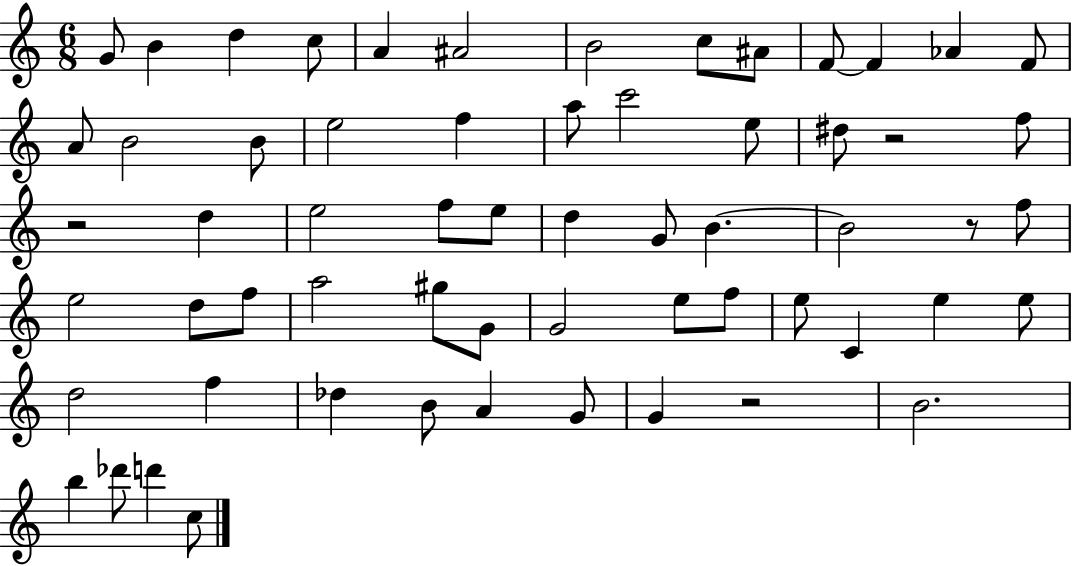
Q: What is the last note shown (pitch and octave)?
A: C5